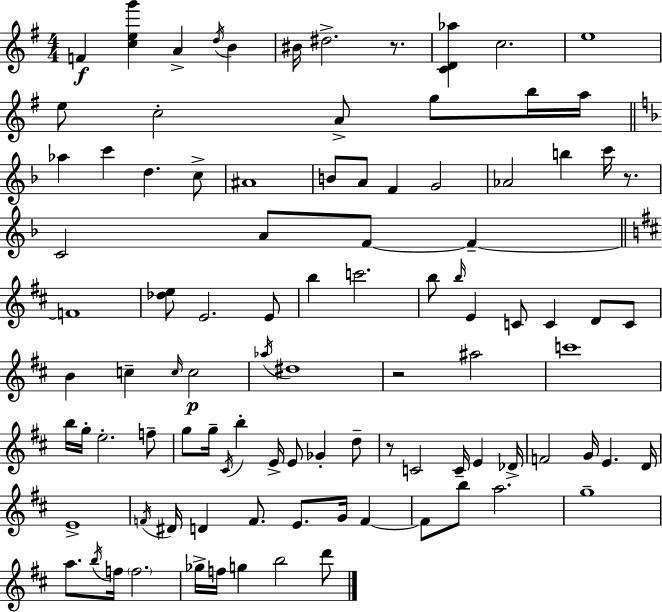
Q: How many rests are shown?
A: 4